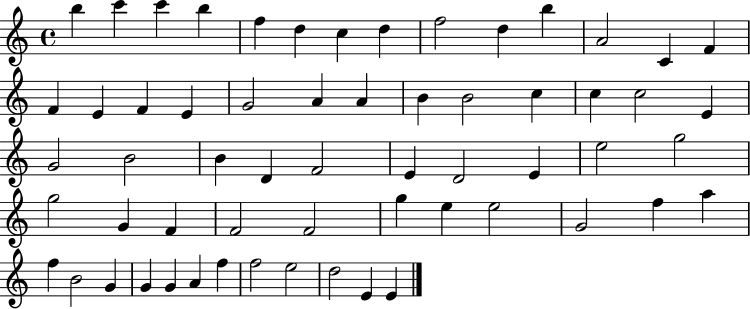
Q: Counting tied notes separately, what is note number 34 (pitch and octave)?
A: D4